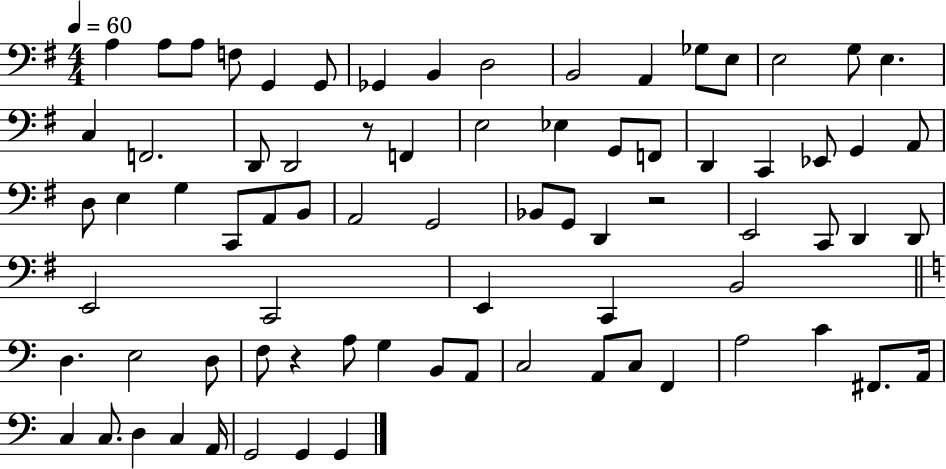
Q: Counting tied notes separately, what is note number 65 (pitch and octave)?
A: F#2